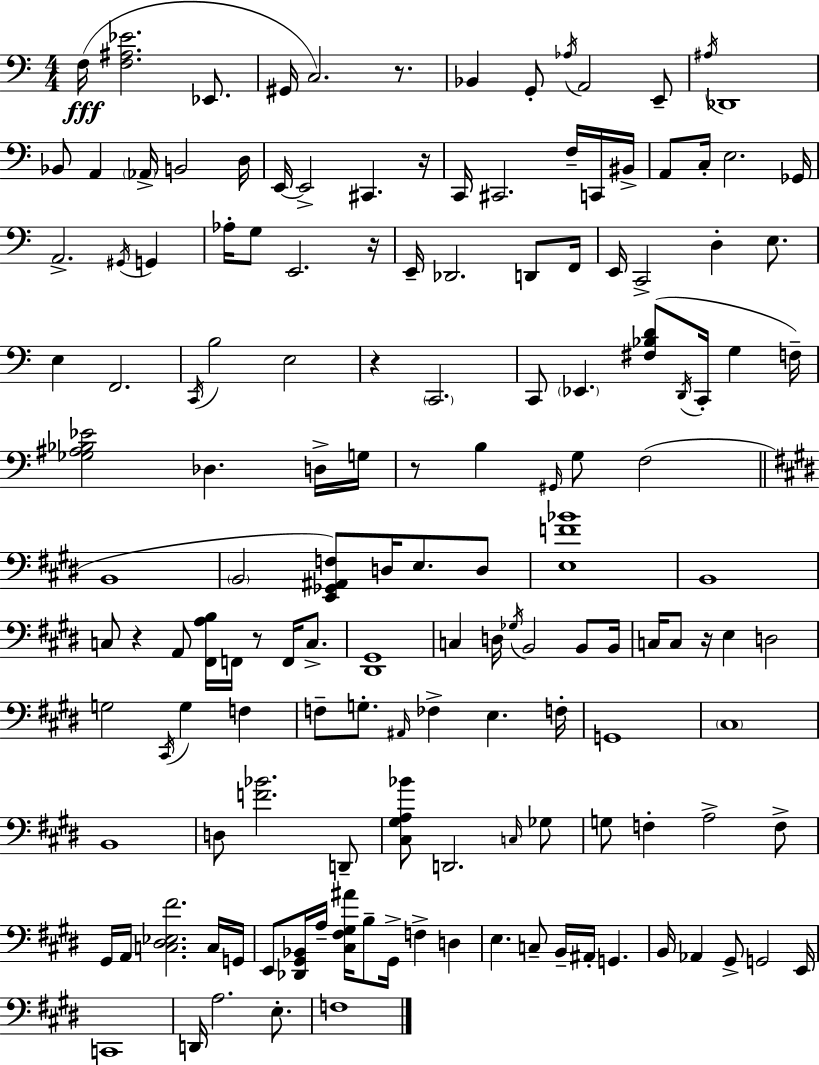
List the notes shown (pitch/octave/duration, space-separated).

F3/s [F3,A#3,Eb4]/h. Eb2/e. G#2/s C3/h. R/e. Bb2/q G2/e {Ab3/s} A2/h E2/e {A#3/s} Db2/w Bb2/e A2/q Ab2/s B2/h D3/s E2/s E2/h C#2/q. R/s C2/s C#2/h. F3/s C2/s B#2/s A2/e C3/s E3/h. Gb2/s A2/h. {G#2/s} G2/q Ab3/s G3/e E2/h. R/s E2/s Db2/h. D2/e F2/s E2/s C2/h D3/q E3/e. E3/q F2/h. {C2/s} B3/h E3/h R/q C2/h. C2/e Eb2/q. [F#3,Bb3,D4]/e {D2/s} C2/s G3/q F3/s [Gb3,A#3,Bb3,Eb4]/h Db3/q. D3/s G3/s R/e B3/q {G#2/s} G3/e F3/h B2/w B2/h [E2,Gb2,A#2,F3]/e D3/s E3/e. D3/e [E3,F4,Bb4]/w B2/w C3/e R/q A2/e [F#2,A3,B3]/s F2/s R/e F2/s C3/e. [D#2,G#2]/w C3/q D3/s {Gb3/s} B2/h B2/e B2/s C3/s C3/e R/s E3/q D3/h G3/h {C#2/s} G3/q F3/q F3/e G3/e. {A#2/s} Fb3/q E3/q. F3/s G2/w C#3/w B2/w D3/e [F4,Bb4]/h. D2/e [C#3,G#3,A3,Bb4]/e D2/h. {C3/s} Gb3/e G3/e F3/q A3/h F3/e G#2/s A2/s [C3,D#3,Eb3,F#4]/h. C3/s G2/s E2/e [Db2,G#2,Bb2]/s A3/s [C#3,F#3,G#3,A#4]/s B3/e G#2/s F3/q D3/q E3/q. C3/e B2/s A#2/s G2/q. B2/s Ab2/q G#2/e G2/h E2/s C2/w D2/s A3/h. E3/e. F3/w